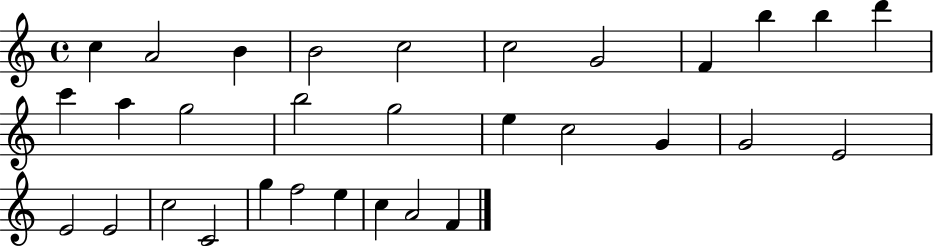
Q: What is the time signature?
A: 4/4